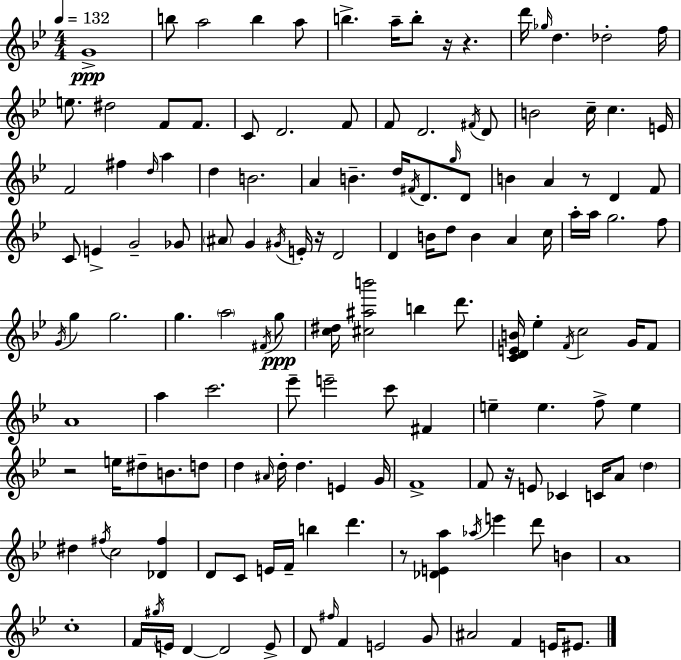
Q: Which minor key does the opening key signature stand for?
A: G minor